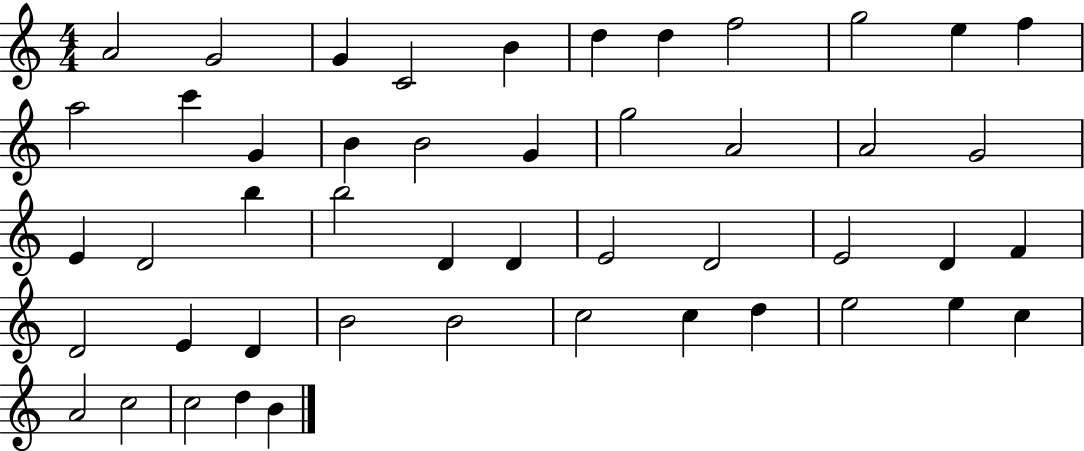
A4/h G4/h G4/q C4/h B4/q D5/q D5/q F5/h G5/h E5/q F5/q A5/h C6/q G4/q B4/q B4/h G4/q G5/h A4/h A4/h G4/h E4/q D4/h B5/q B5/h D4/q D4/q E4/h D4/h E4/h D4/q F4/q D4/h E4/q D4/q B4/h B4/h C5/h C5/q D5/q E5/h E5/q C5/q A4/h C5/h C5/h D5/q B4/q